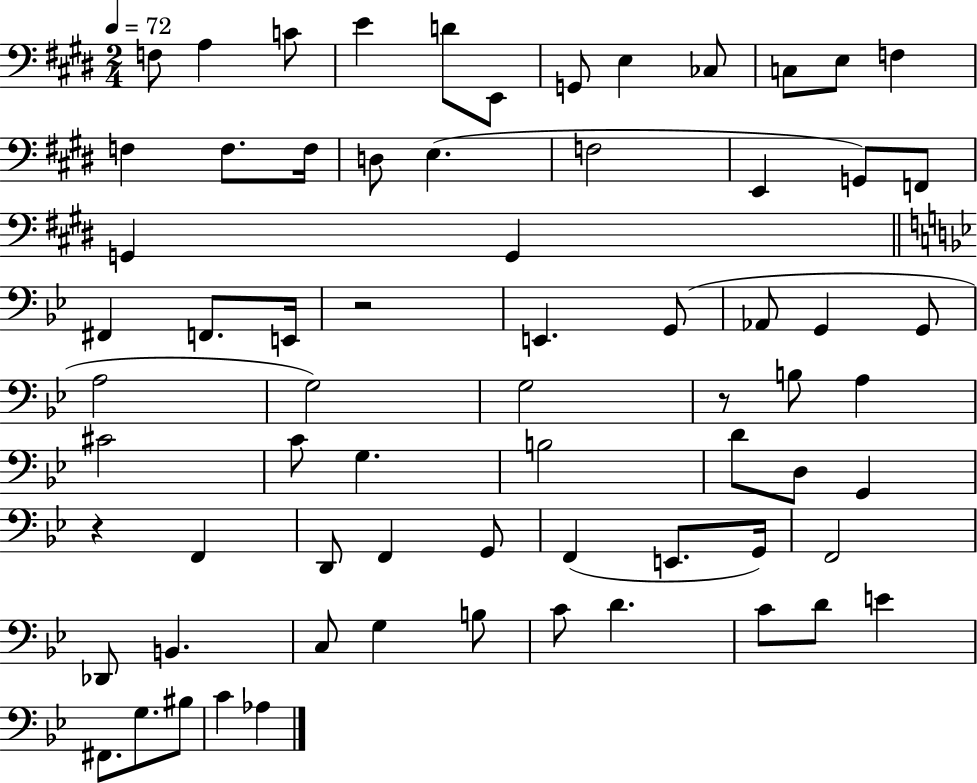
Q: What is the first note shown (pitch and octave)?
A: F3